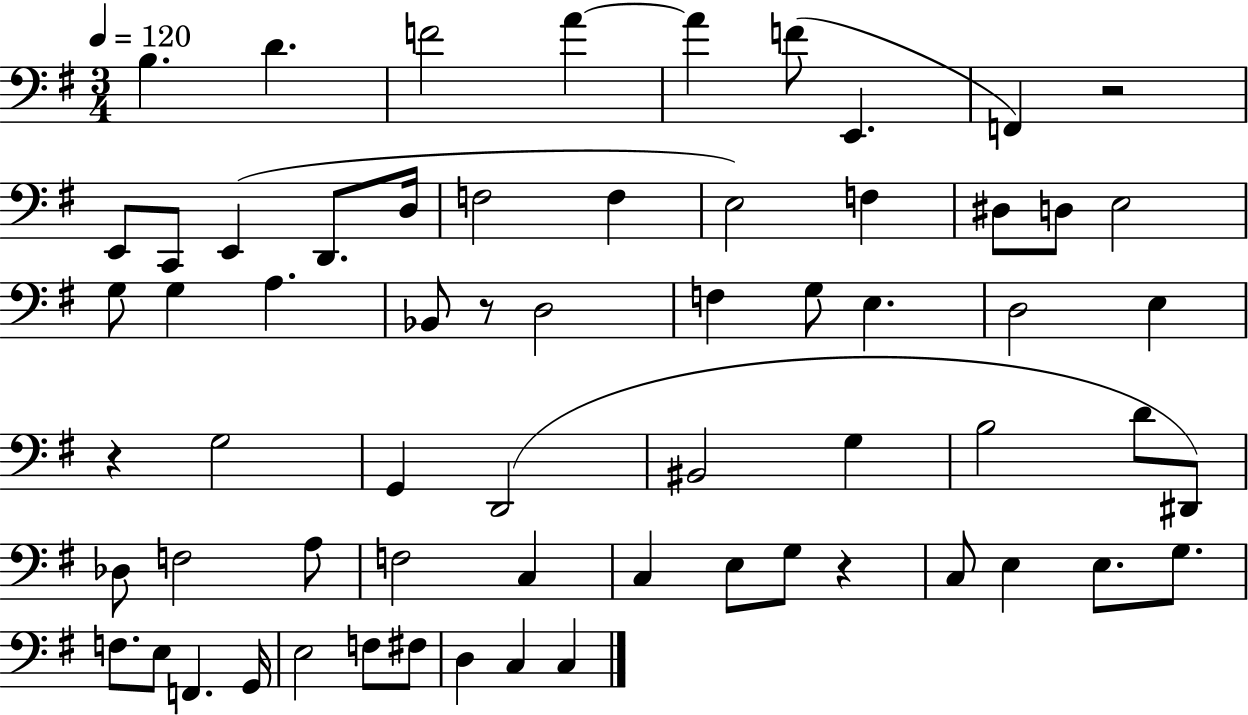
{
  \clef bass
  \numericTimeSignature
  \time 3/4
  \key g \major
  \tempo 4 = 120
  b4. d'4. | f'2 a'4~ | a'4 f'8( e,4. | f,4) r2 | \break e,8 c,8 e,4( d,8. d16 | f2 f4 | e2) f4 | dis8 d8 e2 | \break g8 g4 a4. | bes,8 r8 d2 | f4 g8 e4. | d2 e4 | \break r4 g2 | g,4 d,2( | bis,2 g4 | b2 d'8 dis,8) | \break des8 f2 a8 | f2 c4 | c4 e8 g8 r4 | c8 e4 e8. g8. | \break f8. e8 f,4. g,16 | e2 f8 fis8 | d4 c4 c4 | \bar "|."
}